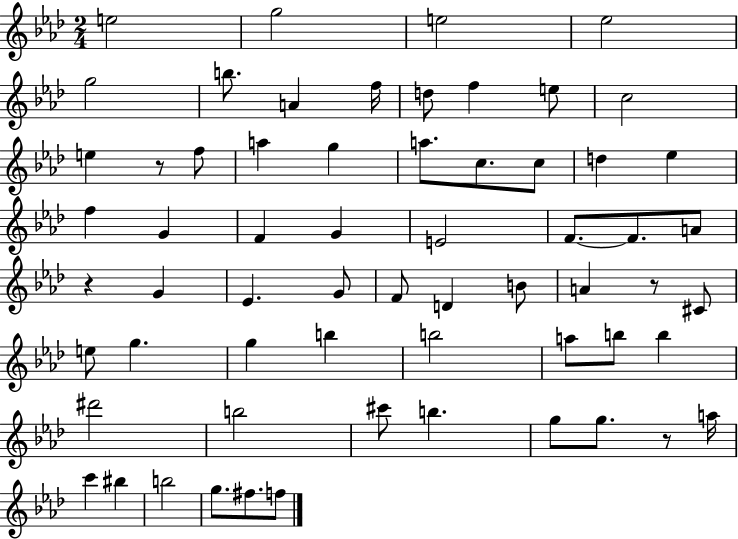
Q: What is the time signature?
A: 2/4